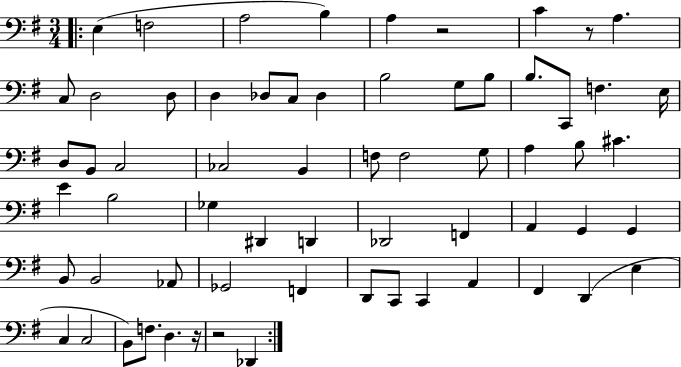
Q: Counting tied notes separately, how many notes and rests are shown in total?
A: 64